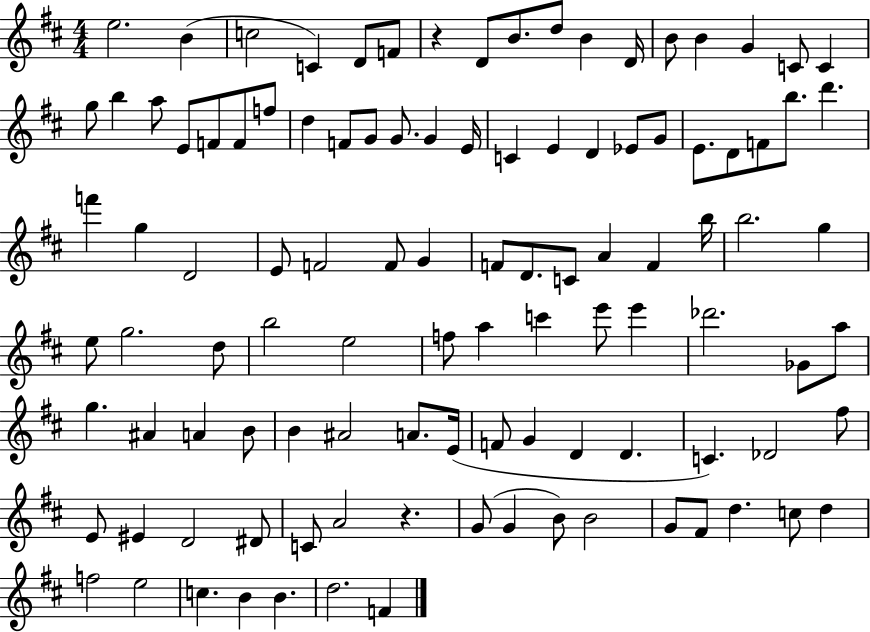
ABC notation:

X:1
T:
M:4/4
L:1/8
K:D
e6 (B2 | =c4 =C2) D =F | z2 D B3/2 d B2 D/2 | B B2 G2 =C =C2 |
g b2 a E =F =F =f | d2 =F G G3/2 G2 E/2 | =C2 E2 D2 _E G | E3/2 D =F b3/2 d'3 |
=f'2 g2 D4 | E =F4 =F G2 | =F D3/2 =C A2 =F2 b/2 | b6 g2 |
e g6 d | b4 e4 | =f a2 =c'2 e' e'2 | _d'6 _G a |
g3 ^A2 =A2 B | B2 ^A4 =A3/2 (E/2 | =F G2 D2 D3 | =C3) _D4 f |
E ^E2 D4 ^D | =C A4 z3 | (G G2 B) B4 | G F d3 =c d2 |
=f4 e4 | =c3 B2 B3 | d6 =F2 |]